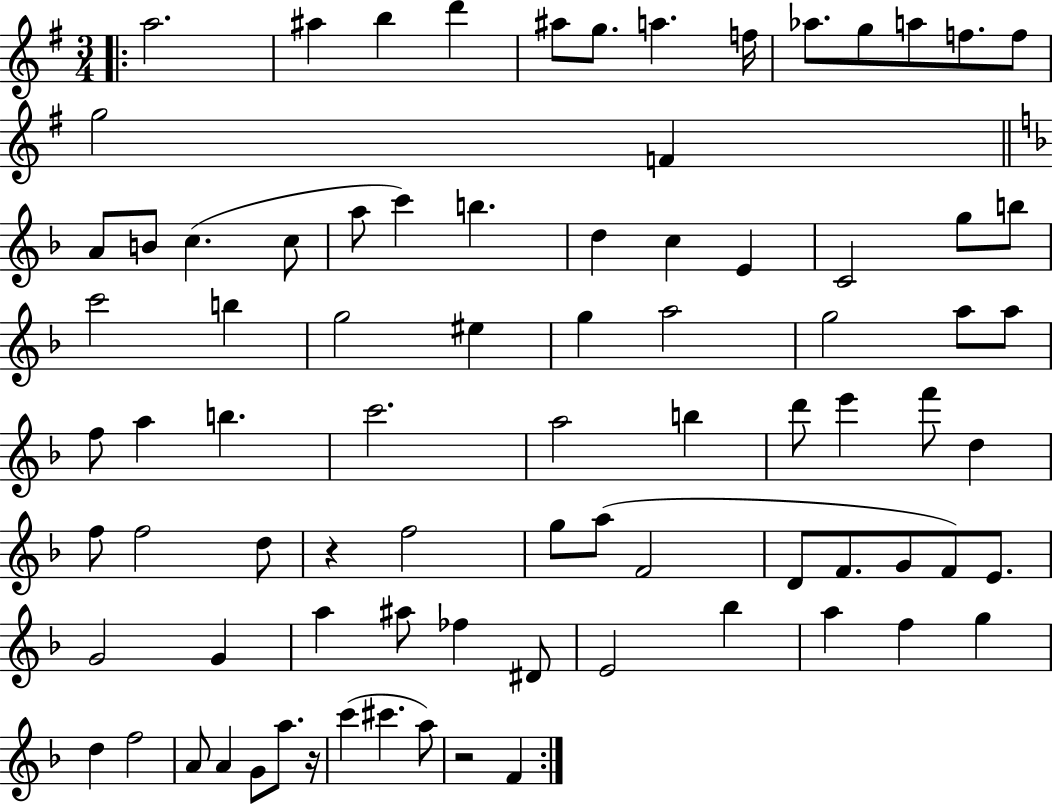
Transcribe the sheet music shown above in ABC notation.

X:1
T:
M:3/4
L:1/8
K:G
|: a6 | ^a2 b2 d'2 | ^a g3/2 =a3 =f/2 | _a3/2 g =a =f3/2 =f |
g4 =F2 ||
K:F
A =B (c3 c | a c'2) =b3 | d2 c2 E2 | C4 g =b |
c'4 =b2 | g4 ^e2 | g2 a4 | g4 a a |
f a2 =b3 | c'6 | a4 =b2 | d' e'2 f' d2 |
f f4 d | z2 f4 | g (a F4 | D F3/2 G F) E3/2 |
G4 G2 | a2 ^a _f2 ^D | E4 b2 | a2 f2 g2 |
d2 f4 | A A2 G a3/2 z/2 | (c'2 ^c'3 a) | z4 F2 :|